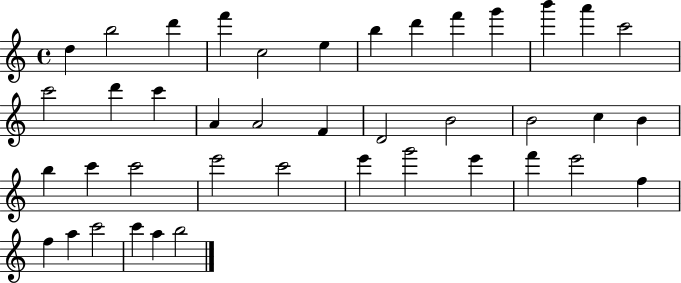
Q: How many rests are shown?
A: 0